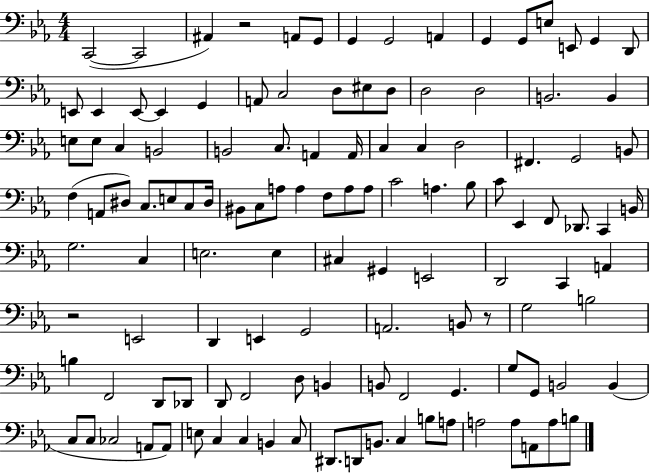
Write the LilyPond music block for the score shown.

{
  \clef bass
  \numericTimeSignature
  \time 4/4
  \key ees \major
  c,2~( c,2 | ais,4) r2 a,8 g,8 | g,4 g,2 a,4 | g,4 g,8 e8 e,8 g,4 d,8 | \break e,8 e,4 e,8~ e,4 g,4 | a,8 c2 d8 eis8 d8 | d2 d2 | b,2. b,4 | \break e8 e8 c4 b,2 | b,2 c8. a,4 a,16 | c4 c4 d2 | fis,4. g,2 b,8 | \break f4( a,8 dis8) c8. e8 c8 dis16 | bis,8 c8 a8 a4 f8 a8 a8 | c'2 a4. bes8 | c'8 ees,4 f,8 des,8. c,4 b,16 | \break g2. c4 | e2. e4 | cis4 gis,4 e,2 | d,2 c,4 a,4 | \break r2 e,2 | d,4 e,4 g,2 | a,2. b,8 r8 | g2 b2 | \break b4 f,2 d,8 des,8 | d,8 f,2 d8 b,4 | b,8 f,2 g,4. | g8 g,8 b,2 b,4( | \break c8 c8 ces2 a,8 a,8) | e8 c4 c4 b,4 c8 | dis,8. d,8 b,8. c4 b8 a8 | a2 a8 a,8 a8 b8 | \break \bar "|."
}